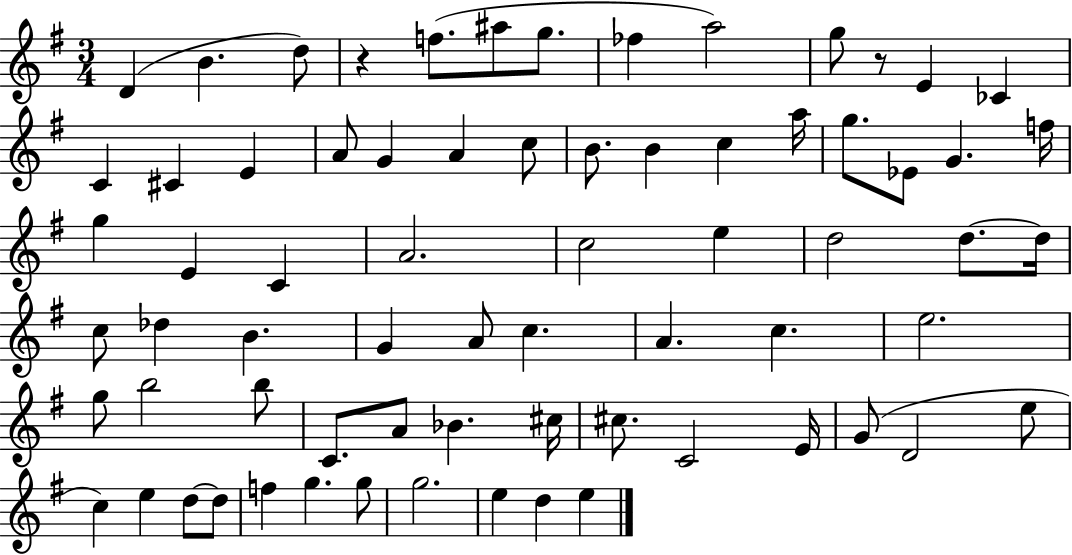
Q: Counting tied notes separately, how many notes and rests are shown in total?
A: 70